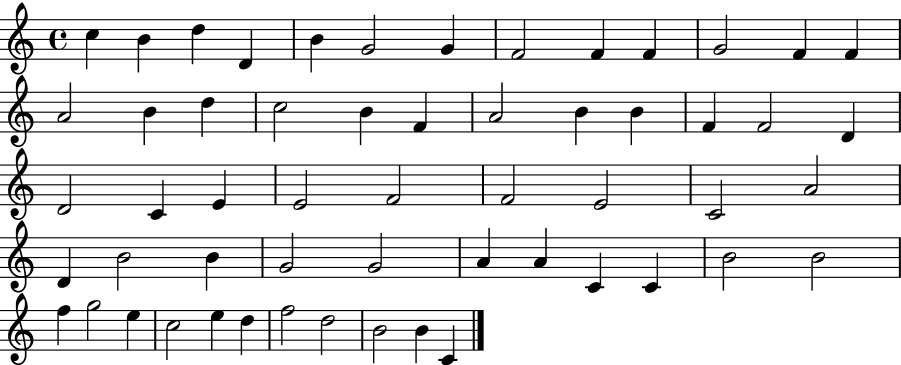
{
  \clef treble
  \time 4/4
  \defaultTimeSignature
  \key c \major
  c''4 b'4 d''4 d'4 | b'4 g'2 g'4 | f'2 f'4 f'4 | g'2 f'4 f'4 | \break a'2 b'4 d''4 | c''2 b'4 f'4 | a'2 b'4 b'4 | f'4 f'2 d'4 | \break d'2 c'4 e'4 | e'2 f'2 | f'2 e'2 | c'2 a'2 | \break d'4 b'2 b'4 | g'2 g'2 | a'4 a'4 c'4 c'4 | b'2 b'2 | \break f''4 g''2 e''4 | c''2 e''4 d''4 | f''2 d''2 | b'2 b'4 c'4 | \break \bar "|."
}